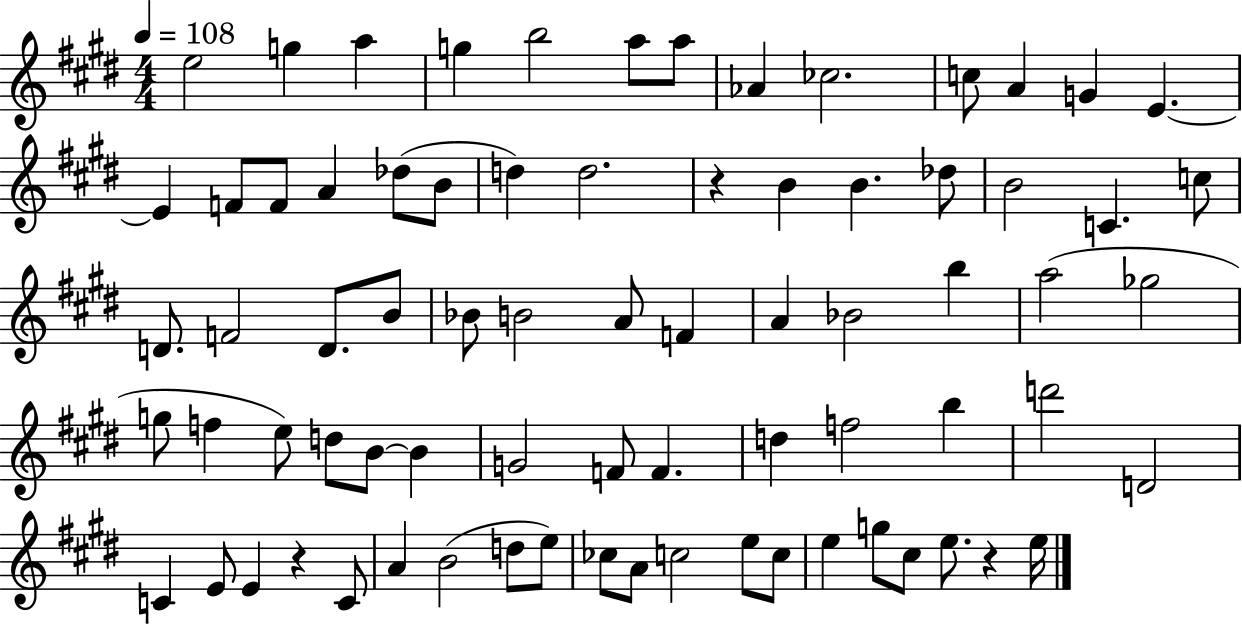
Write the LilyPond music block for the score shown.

{
  \clef treble
  \numericTimeSignature
  \time 4/4
  \key e \major
  \tempo 4 = 108
  e''2 g''4 a''4 | g''4 b''2 a''8 a''8 | aes'4 ces''2. | c''8 a'4 g'4 e'4.~ | \break e'4 f'8 f'8 a'4 des''8( b'8 | d''4) d''2. | r4 b'4 b'4. des''8 | b'2 c'4. c''8 | \break d'8. f'2 d'8. b'8 | bes'8 b'2 a'8 f'4 | a'4 bes'2 b''4 | a''2( ges''2 | \break g''8 f''4 e''8) d''8 b'8~ b'4 | g'2 f'8 f'4. | d''4 f''2 b''4 | d'''2 d'2 | \break c'4 e'8 e'4 r4 c'8 | a'4 b'2( d''8 e''8) | ces''8 a'8 c''2 e''8 c''8 | e''4 g''8 cis''8 e''8. r4 e''16 | \break \bar "|."
}